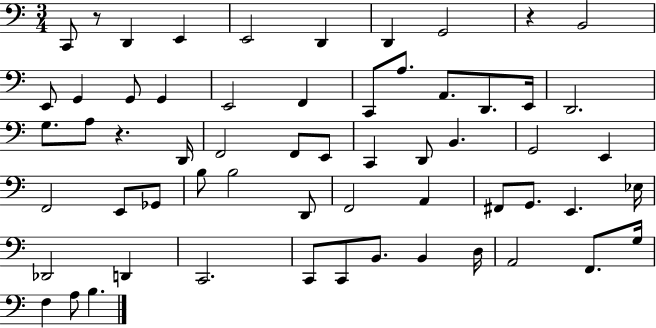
{
  \clef bass
  \numericTimeSignature
  \time 3/4
  \key c \major
  c,8 r8 d,4 e,4 | e,2 d,4 | d,4 g,2 | r4 b,2 | \break e,8 g,4 g,8 g,4 | e,2 f,4 | c,8 a8. a,8. d,8. e,16 | d,2. | \break g8. a8 r4. d,16 | f,2 f,8 e,8 | c,4 d,8 b,4. | g,2 e,4 | \break f,2 e,8 ges,8 | b8 b2 d,8 | f,2 a,4 | fis,8 g,8. e,4. ees16 | \break des,2 d,4 | c,2. | c,8 c,8 b,8. b,4 d16 | a,2 f,8. g16 | \break f4 a8 b4. | \bar "|."
}